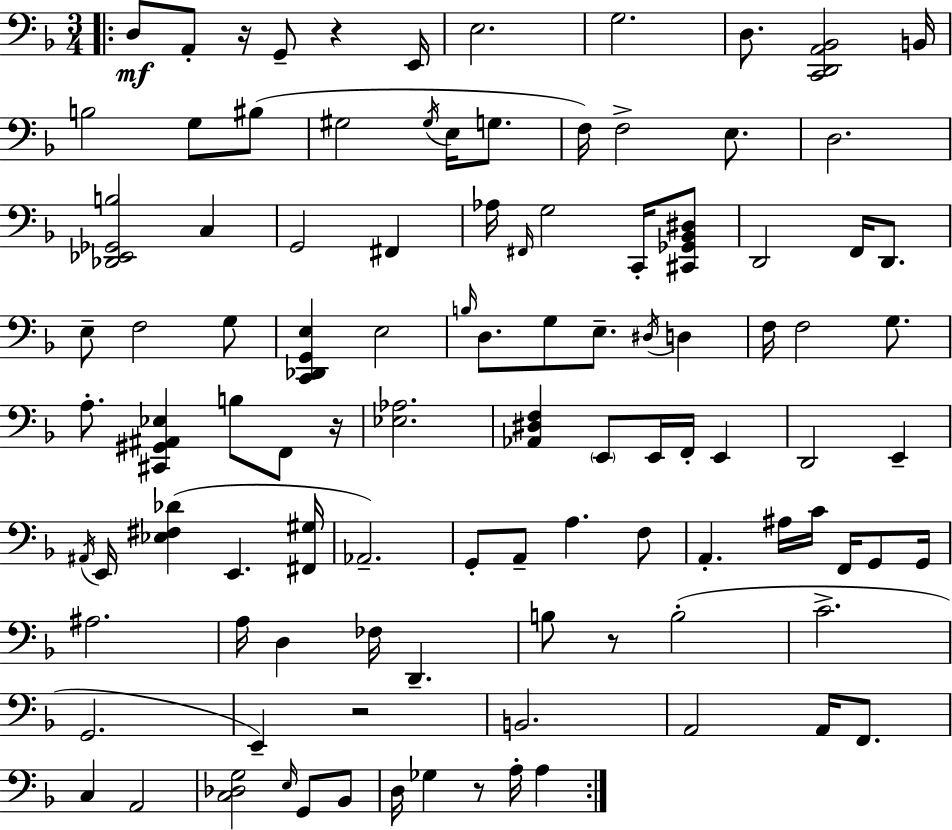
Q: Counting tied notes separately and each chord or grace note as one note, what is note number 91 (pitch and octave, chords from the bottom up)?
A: [C3,Db3,G3]